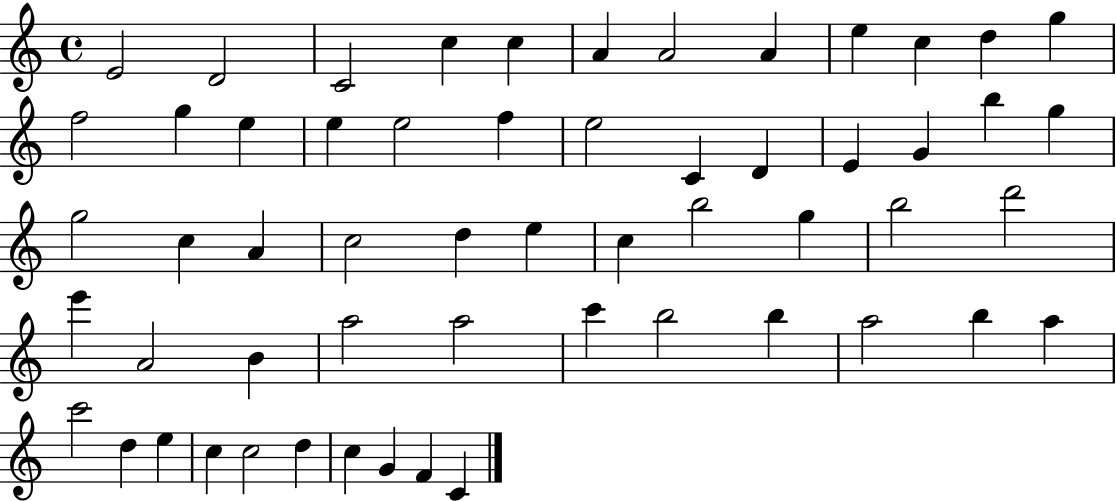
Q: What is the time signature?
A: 4/4